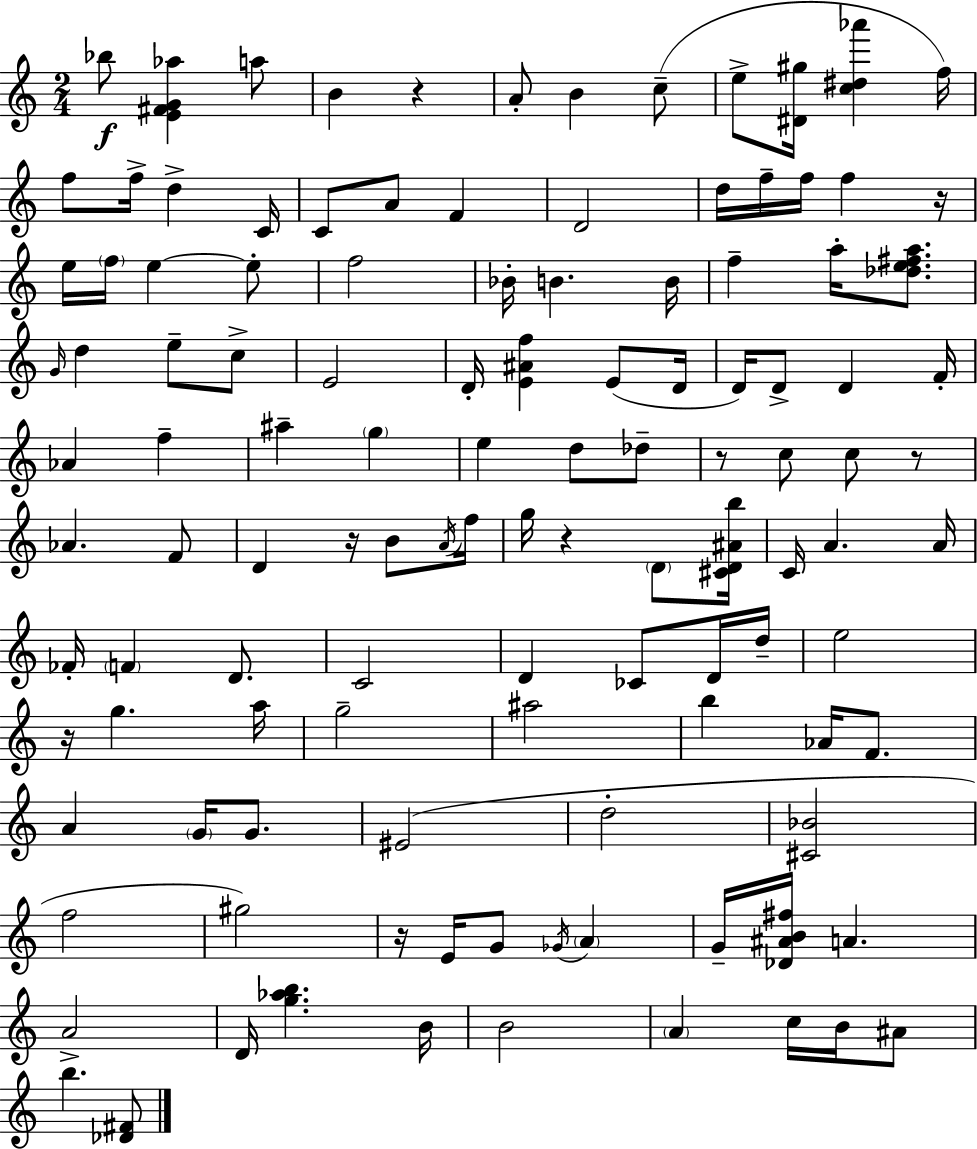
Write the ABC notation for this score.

X:1
T:
M:2/4
L:1/8
K:C
!f!_b [E^FG_a]2 =a | B2 z2 | .A B2 (!tenuto!c | !accent!e [^D^g]/2 [c^d_a']2 f/2) |
f !accent!f/2 !accent!d2 C/2 | C A F2 | D4 | d/2 !tenuto!f/2 f/2 f2 z/2 |
e/2 f/2 e2- .e | f4 | ._B/2 =B3 =B/2 | !tenuto!f2 .a/2 [_de^fa]3/2 |
{G/2} d2 !tenuto!e !accent!c | E4 | .D/2 [E^Af]2 (E D/2 | D/2) !accent!D D2 .F/2 |
_A2 !tenuto!f2 | !tenuto!^a2 g2 | e2 d !tenuto!_d | z c c z |
_A3 F | D2 z/2 B {/A/2} f/2 | g/2 z2 D [^CD^Ab]/2 | C/2 A3 A/2 |
._F/2 =F2 D3/2 | C4 | D2 _C D/2 !tenuto!d/2 | e4 |
z/2 g3 a/2 | !tenuto!g4 | ^a4 | b2 _A/2 F3/2 |
A2 G/2 G3/2 | (^E4 | .d4 | [^C_B]4 |
f4 | ^g4) | z/2 E/2 G {/_G/2} A2 | !tenuto!G/2 [_D^AB^f]/2 =A3 |
!accent!A4 | D/2 [g_ab]3 B/2 | B4 | A2 c/2 B/2 ^A |
b3 [_D^F] |]